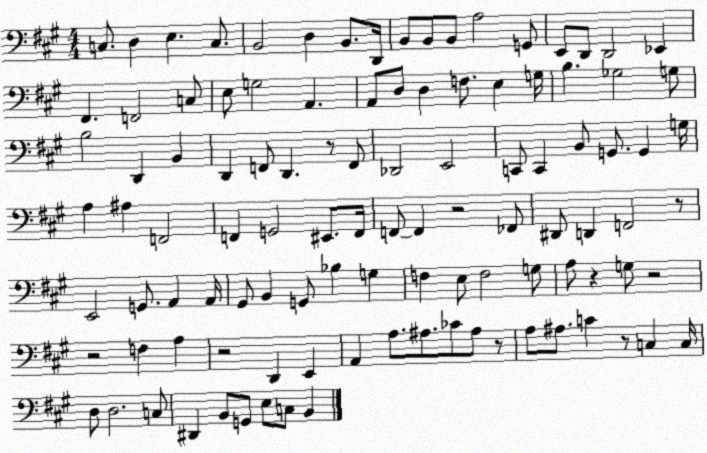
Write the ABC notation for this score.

X:1
T:
M:4/4
L:1/8
K:A clef=bass
=C,3/2 D,2 E,3 =C,3/2 | B,,4 D,2 B,,3/2 D,,/2 | B,, B,, B,, A,4 =G,, | E,, D,, D,,4 _E,,2 |
F,,3 =F,,4 =C, | E, =G,4 A,,3 | A,, D, D,2 =F,3/2 E,2 =G,/2 | B,3 _G,4 =G, |
B,4 D,,2 B,,2 | D,,2 =F,, D,,3 z =F,, | _D,,4 E,,4 | =C,, =C,,2 B,, =G,,3/2 =G,,2 =G,/2 |
A,2 ^A,2 =F,,4 | =F,,2 =G,,4 ^E,,3/2 =F,,/2 | =F,,- =F,,2 z4 _F,, | ^D,, =D,,2 =F,,4 z |
E,,4 =G,,3/2 A,,2 A,,/2 | G,, B,,2 =G,, _B,2 =G,2 | =F,2 E, =F,4 =G, | A, z2 =G, z4 |
z4 =F,2 A,2 | z4 D,,2 E,,2 | A,,2 A,3/2 ^A,3/2 _C ^A, z | A, ^A,3/2 =C2 z =C,2 =C,/2 |
D, D,6 =C, | ^D,,2 B,, =G,, E, =C, B,,2 |]